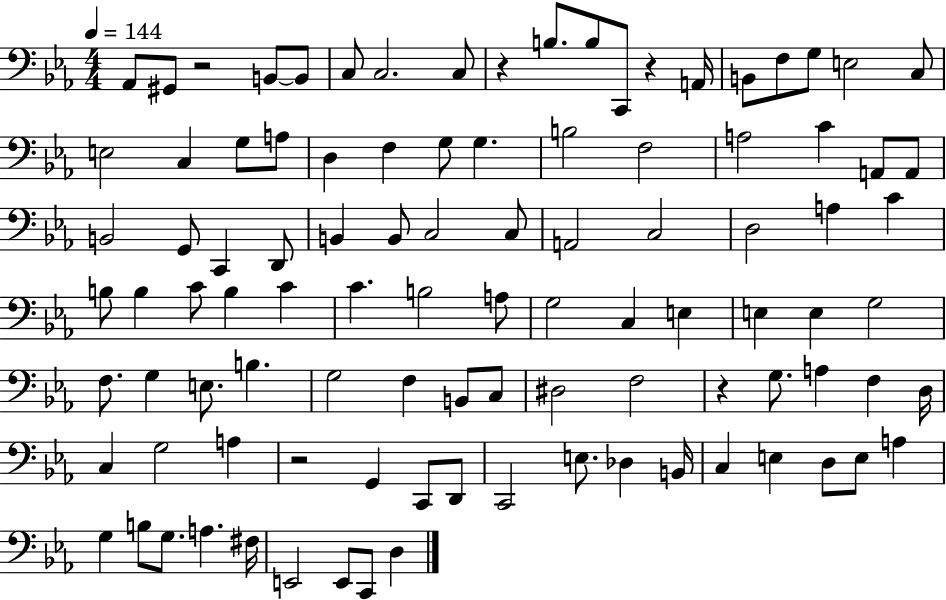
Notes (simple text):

Ab2/e G#2/e R/h B2/e B2/e C3/e C3/h. C3/e R/q B3/e. B3/e C2/e R/q A2/s B2/e F3/e G3/e E3/h C3/e E3/h C3/q G3/e A3/e D3/q F3/q G3/e G3/q. B3/h F3/h A3/h C4/q A2/e A2/e B2/h G2/e C2/q D2/e B2/q B2/e C3/h C3/e A2/h C3/h D3/h A3/q C4/q B3/e B3/q C4/e B3/q C4/q C4/q. B3/h A3/e G3/h C3/q E3/q E3/q E3/q G3/h F3/e. G3/q E3/e. B3/q. G3/h F3/q B2/e C3/e D#3/h F3/h R/q G3/e. A3/q F3/q D3/s C3/q G3/h A3/q R/h G2/q C2/e D2/e C2/h E3/e. Db3/q B2/s C3/q E3/q D3/e E3/e A3/q G3/q B3/e G3/e. A3/q. F#3/s E2/h E2/e C2/e D3/q